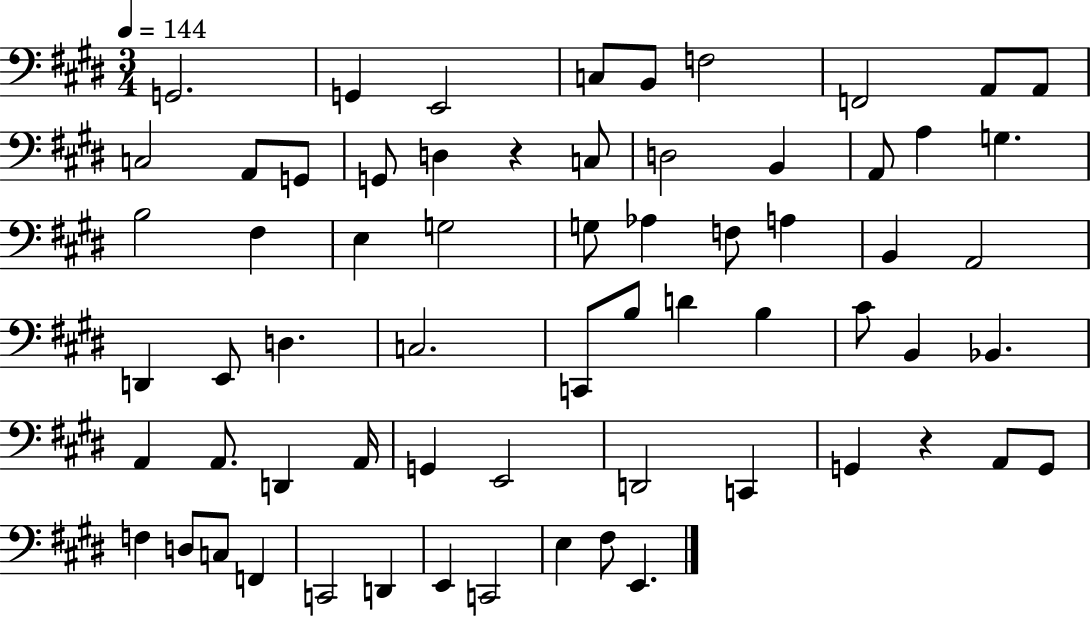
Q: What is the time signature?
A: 3/4